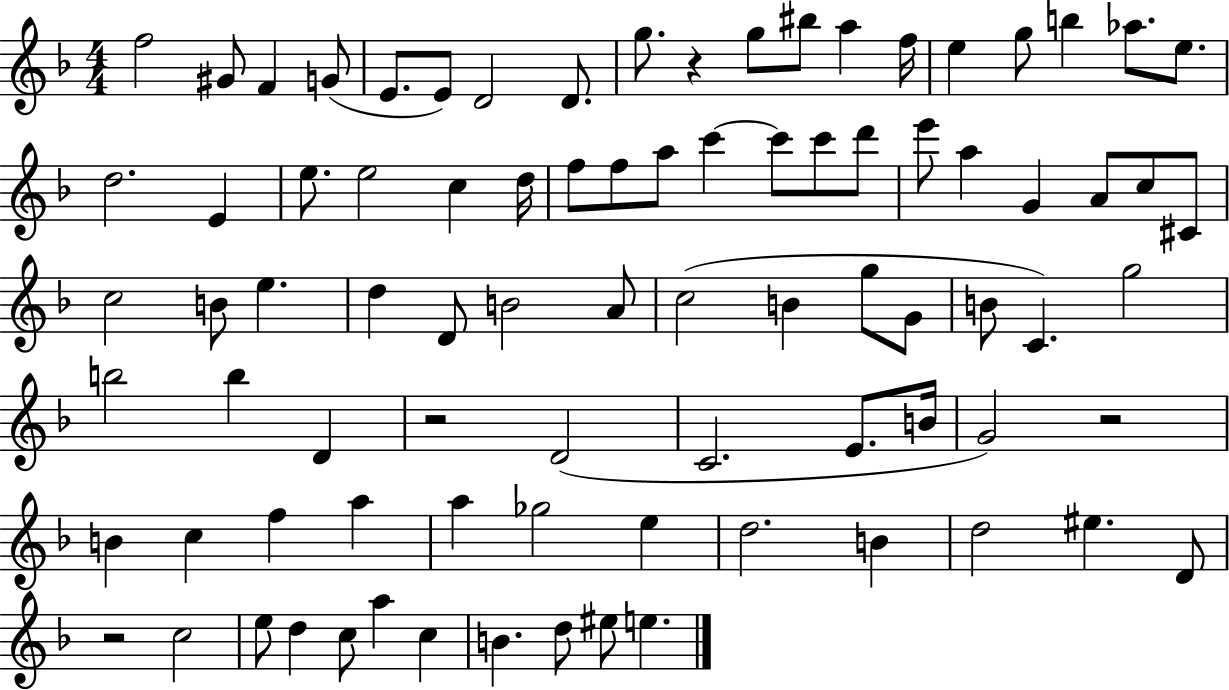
{
  \clef treble
  \numericTimeSignature
  \time 4/4
  \key f \major
  f''2 gis'8 f'4 g'8( | e'8. e'8) d'2 d'8. | g''8. r4 g''8 bis''8 a''4 f''16 | e''4 g''8 b''4 aes''8. e''8. | \break d''2. e'4 | e''8. e''2 c''4 d''16 | f''8 f''8 a''8 c'''4~ c'''8 c'''8 d'''8 | e'''8 a''4 g'4 a'8 c''8 cis'8 | \break c''2 b'8 e''4. | d''4 d'8 b'2 a'8 | c''2( b'4 g''8 g'8 | b'8 c'4.) g''2 | \break b''2 b''4 d'4 | r2 d'2( | c'2. e'8. b'16 | g'2) r2 | \break b'4 c''4 f''4 a''4 | a''4 ges''2 e''4 | d''2. b'4 | d''2 eis''4. d'8 | \break r2 c''2 | e''8 d''4 c''8 a''4 c''4 | b'4. d''8 eis''8 e''4. | \bar "|."
}